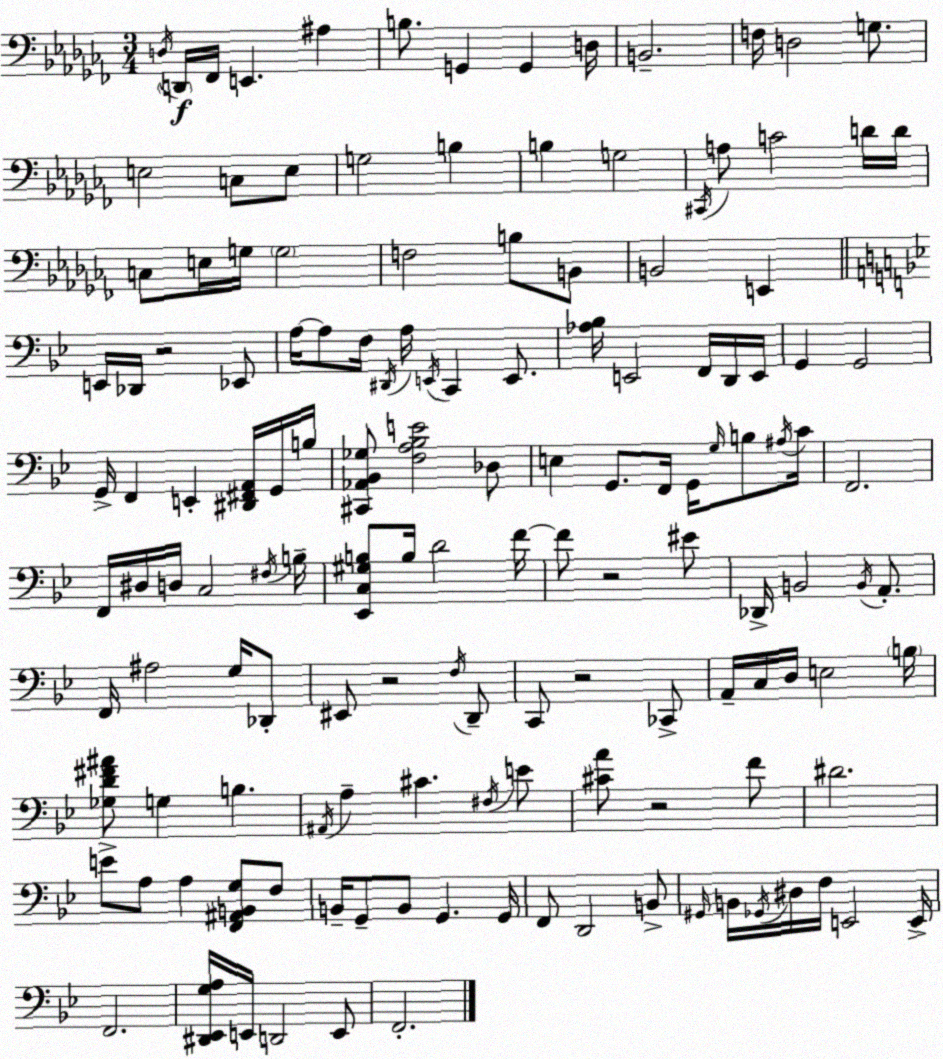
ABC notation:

X:1
T:
M:3/4
L:1/8
K:Abm clef=bass
{/=D,/2} !f!=D,,/2 F,,/2 =E,,3 ^A,2 | =B,3/2 =G,,2 =G,,2 =D,/2 | !tenuto!=B,,6 | =F,/2 =D,4 =G,3/2 |
=E,4 =C, =E, | =G,4 =B,2 | =B,2 =G,4 | {/^C,,/2} =A, =C4 =D/2 =D/2 |
=C, =E,/2 =G,/2 =G,4 | =F,4 =B, =B,, | =B,,4 =E,,2 ||
K:Bb clef=bass
=E,,/2 _D,,/2 z4 _E,, | A,/2- A, F,/2 {/^D,,/2} A,/2 {/=E,,/2} C,,2 =E,,3/2 | [_A,B,]/2 =E,,4 F,,/2 D,,/2 =E,,/2 | G,,2 G,,4 |
!accent!G,,/2 F,,2 .=E,,2 [^D,,^F,,A,,]/2 G,,/2 =B,/2 | [^C,,_A,,B,,_G,] [F,=A,B,=E]4 _D, | =E,2 G,,3/2 F,,/2 G,,/2 {G,/2} =B, {/^A,/2} C/2 | F,,6 |
F,,/2 ^D,/2 =D,/2 C,4 {/^F,/2} !tenuto!=B,/2 | [E,,C,^G,=B,] =B,/2 D4 F/2- | F z4 ^E | !accent!_D,,/2 =B,,4 {/=B,,/2} .A,,3/2 |
F,,/2 ^A,4 G,/2 ._D,, | ^E,, z4 {/F,/2} !tenuto!D,, | C,, z4 !accent!_C,, | !tenuto!A,,/2 C,/2 D,/2 =E,4 =B,/2 |
[_G,D^F^A] =G,2 =B,3 | {/^A,,/2} !tenuto!=A,2 ^C3 {/^F,/2} =E | [^CA] z4 F | ^D6 |
!accent!=E A, A,2 [F,,^A,,=B,,G,] F, | !tenuto!=B,,/2 !tenuto!G,, =B,, G,,3 G,,/2 | F,, D,,4 !accent!=B,, | {^G,,/2} =B,,/2 {/_G,,/2} ^D,/2 F,/2 =E,,4 !accent!=E,,/2 |
F,,6 | [^D,,E,,G,A,]/2 =E,,/2 =D,,4 =E,, | .F,,6 |]